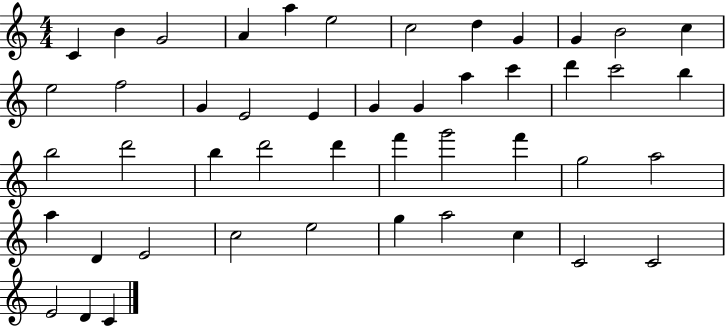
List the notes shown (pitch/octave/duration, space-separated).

C4/q B4/q G4/h A4/q A5/q E5/h C5/h D5/q G4/q G4/q B4/h C5/q E5/h F5/h G4/q E4/h E4/q G4/q G4/q A5/q C6/q D6/q C6/h B5/q B5/h D6/h B5/q D6/h D6/q F6/q G6/h F6/q G5/h A5/h A5/q D4/q E4/h C5/h E5/h G5/q A5/h C5/q C4/h C4/h E4/h D4/q C4/q